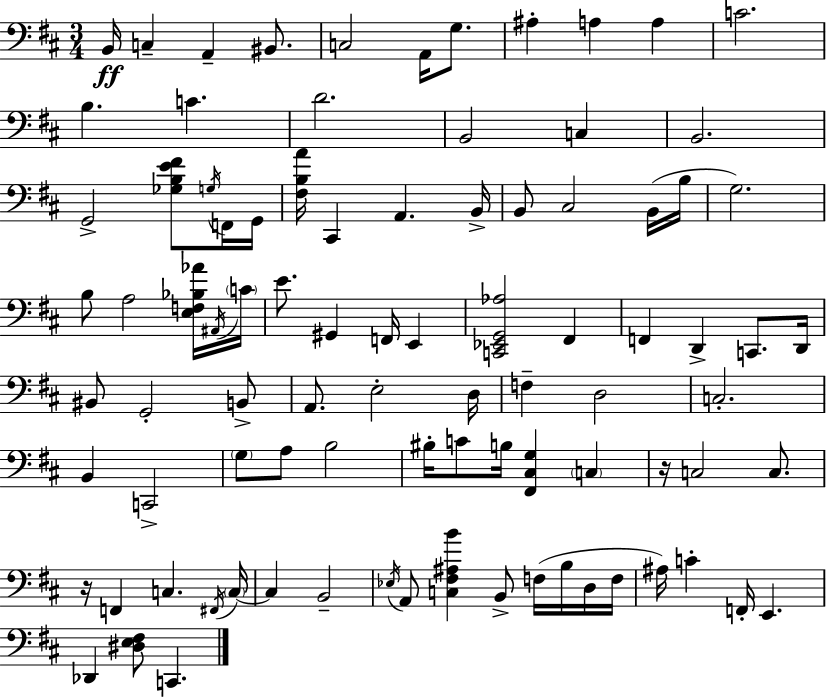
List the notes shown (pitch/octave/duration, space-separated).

B2/s C3/q A2/q B#2/e. C3/h A2/s G3/e. A#3/q A3/q A3/q C4/h. B3/q. C4/q. D4/h. B2/h C3/q B2/h. G2/h [Gb3,B3,E4,F#4]/e {G3/s} F2/s G2/s [F#3,B3,A4]/s C#2/q A2/q. B2/s B2/e C#3/h B2/s B3/s G3/h. B3/e A3/h [E3,F3,Bb3,Ab4]/s {A#2/s} C4/s E4/e. G#2/q F2/s E2/q [C2,Eb2,G2,Ab3]/h F#2/q F2/q D2/q C2/e. D2/s B#2/e G2/h B2/e A2/e. E3/h D3/s F3/q D3/h C3/h. B2/q C2/h G3/e A3/e B3/h B#3/s C4/e B3/s [F#2,C#3,G3]/q C3/q R/s C3/h C3/e. R/s F2/q C3/q. {F#2/s} C3/s C3/q B2/h {Eb3/s} A2/e [C3,F#3,A#3,B4]/q B2/e F3/s B3/s D3/s F3/s A#3/s C4/q F2/s E2/q. Db2/q [D#3,E3,F#3]/e C2/q.